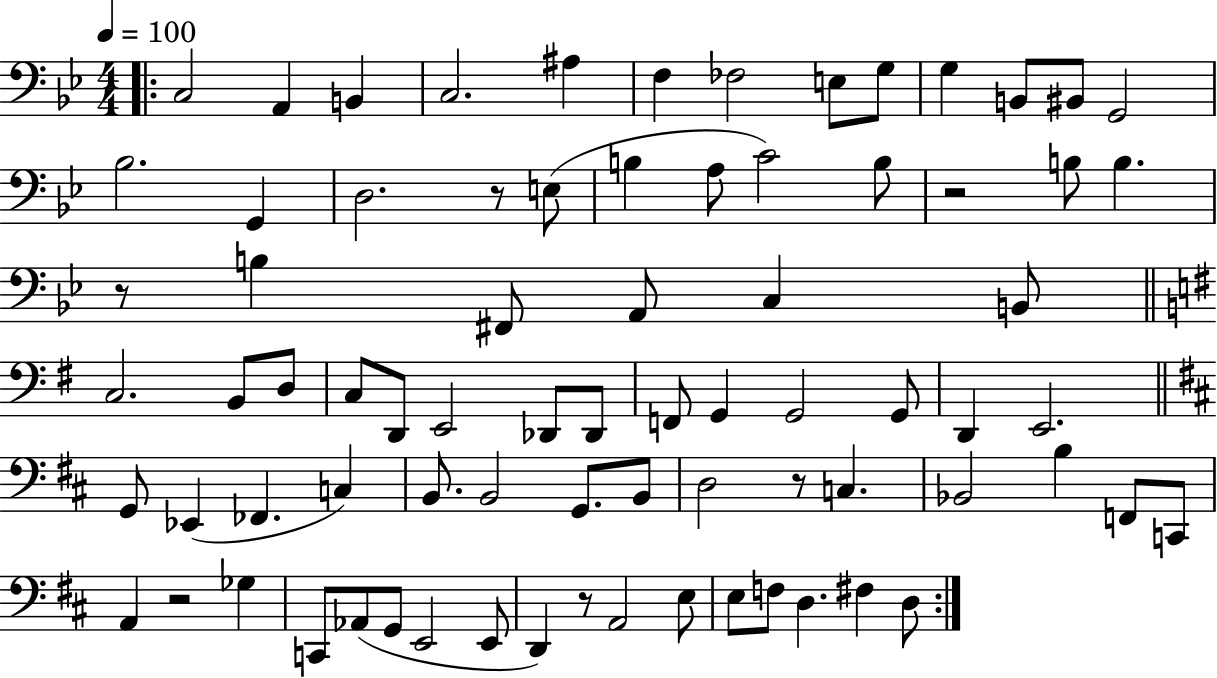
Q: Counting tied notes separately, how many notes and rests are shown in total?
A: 77